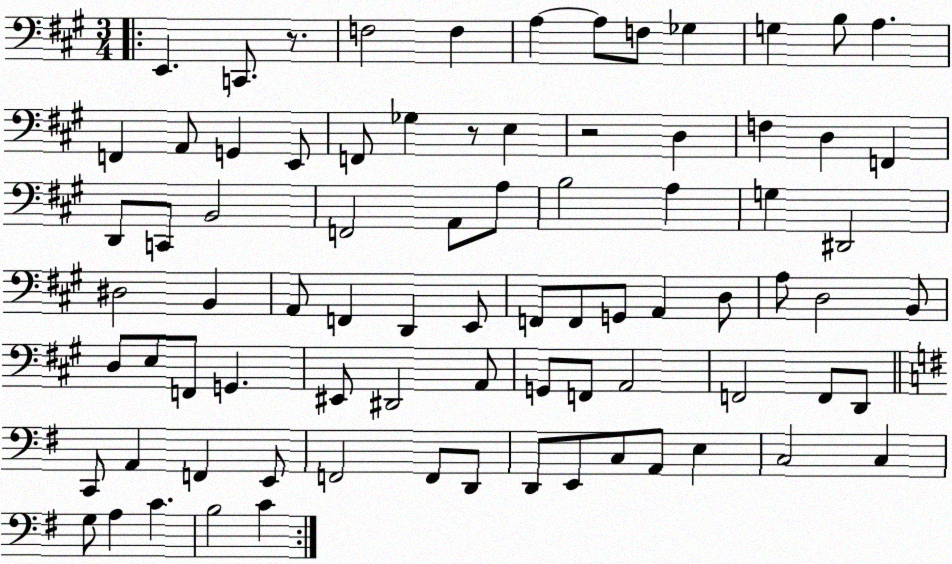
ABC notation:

X:1
T:
M:3/4
L:1/8
K:A clef=bass
|: E,,3 =C,,3/2 z3/2 | =F,4 =F,2 | A,2- A, =F, _G,2 | =G,2 B, A,3 |
=F,,2 A,, =G,,2 E,, | =F,, _G,2 z E,2 | z4 D,2 | =F,2 D,2 =F,,2 |
D,, =C,, B,,4 | =F,,4 A,, A, | B,4 A,2 | =G,2 ^D,,4 |
^D,4 B,,2 | A,, =F,,2 D,,2 E,, | =F,, =F,, =G,, A,,2 D, | A, D,4 B,, |
D, E, =F,, =G,,3 | ^E,, ^D,,4 A,, | =G,, =F,, A,,4 | =F,,4 =F,, D,, ||
K:G clef=bass
C,, A,,2 =F,,2 E,, | =F,,4 =F,, D,, | D,, E,, C, A,, E,2 | C,4 C,2 |
G, A,2 C3 | B,4 C2 :|